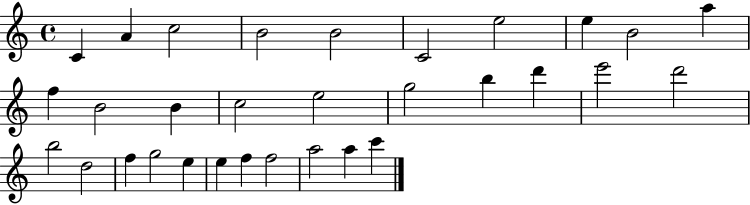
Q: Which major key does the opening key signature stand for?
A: C major